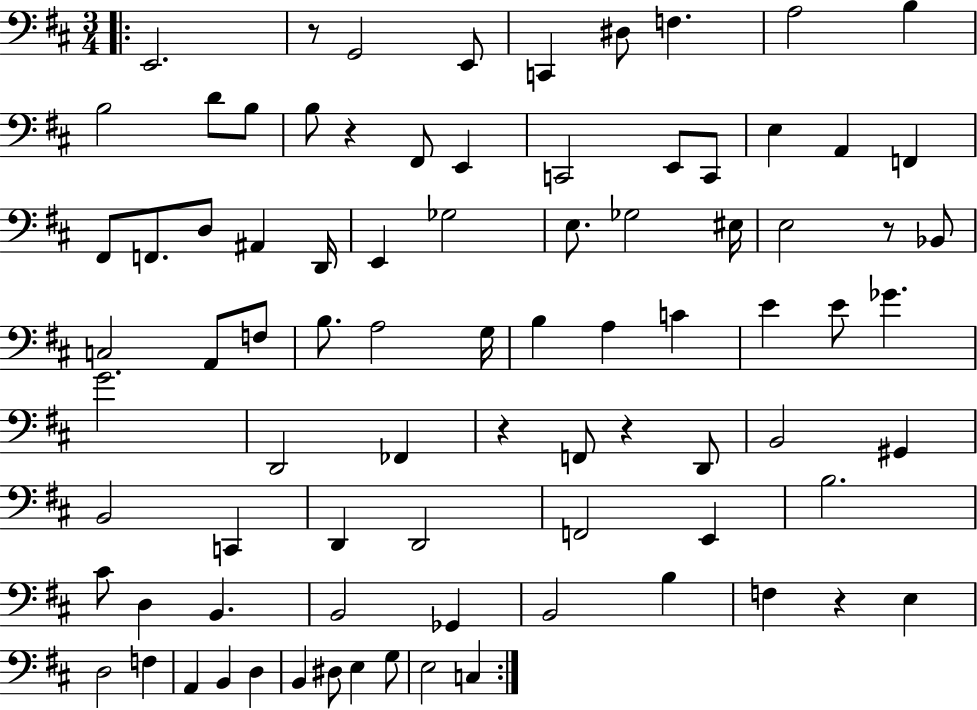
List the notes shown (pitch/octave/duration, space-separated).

E2/h. R/e G2/h E2/e C2/q D#3/e F3/q. A3/h B3/q B3/h D4/e B3/e B3/e R/q F#2/e E2/q C2/h E2/e C2/e E3/q A2/q F2/q F#2/e F2/e. D3/e A#2/q D2/s E2/q Gb3/h E3/e. Gb3/h E#3/s E3/h R/e Bb2/e C3/h A2/e F3/e B3/e. A3/h G3/s B3/q A3/q C4/q E4/q E4/e Gb4/q. G4/h. D2/h Fb2/q R/q F2/e R/q D2/e B2/h G#2/q B2/h C2/q D2/q D2/h F2/h E2/q B3/h. C#4/e D3/q B2/q. B2/h Gb2/q B2/h B3/q F3/q R/q E3/q D3/h F3/q A2/q B2/q D3/q B2/q D#3/e E3/q G3/e E3/h C3/q